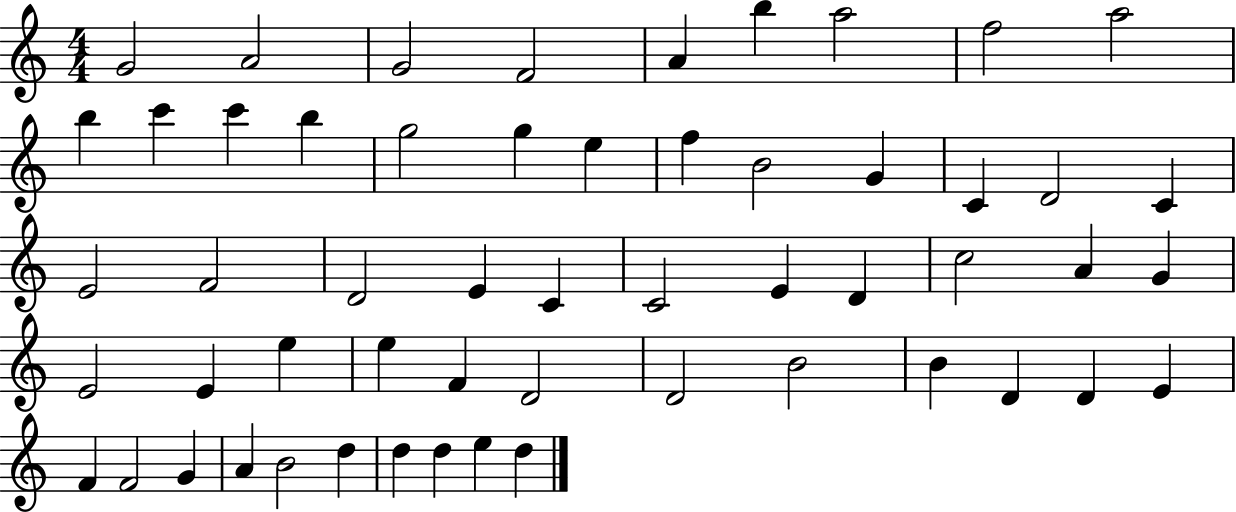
X:1
T:
M:4/4
L:1/8
K:C
G4 A4 | G4 F4 | A2 b2 a4 | f4 a4 |
b2 c'2 c'2 b2 | g4 g2 e2 | f2 B4 G2 | C2 D4 C2 |
E4 F4 | D4 E2 C2 | C4 E2 D2 | c4 A2 G2 |
E4 E2 e2 | e2 F2 D4 | D4 B4 | B2 D2 D2 E2 |
F2 F4 G2 | A2 B4 d2 | d2 d2 e2 d2 |]